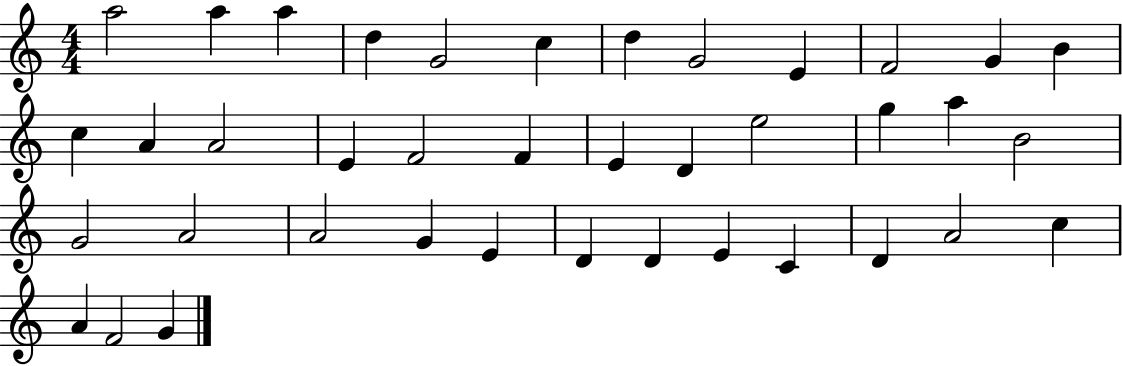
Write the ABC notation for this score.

X:1
T:
M:4/4
L:1/8
K:C
a4 a2 a2 | d2 G4 c2 | d2 G4 E2 | F4 G2 B2 |
c2 A2 A4 | E2 F4 F2 | E2 D2 e4 | g2 a2 B4 |
G4 A4 | A4 G2 E2 | D2 D2 E2 C2 | D2 A4 c2 |
A2 F4 G2 |]